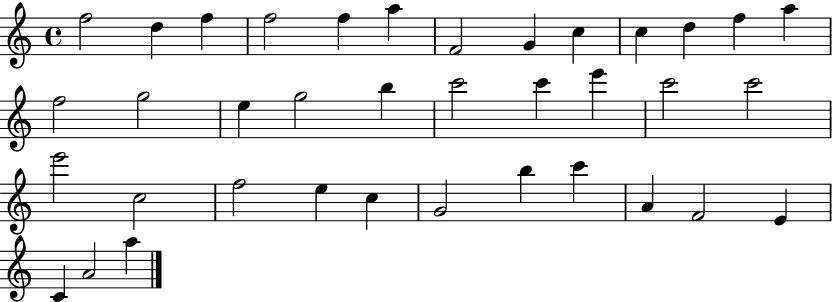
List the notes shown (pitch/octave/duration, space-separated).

F5/h D5/q F5/q F5/h F5/q A5/q F4/h G4/q C5/q C5/q D5/q F5/q A5/q F5/h G5/h E5/q G5/h B5/q C6/h C6/q E6/q C6/h C6/h E6/h C5/h F5/h E5/q C5/q G4/h B5/q C6/q A4/q F4/h E4/q C4/q A4/h A5/q